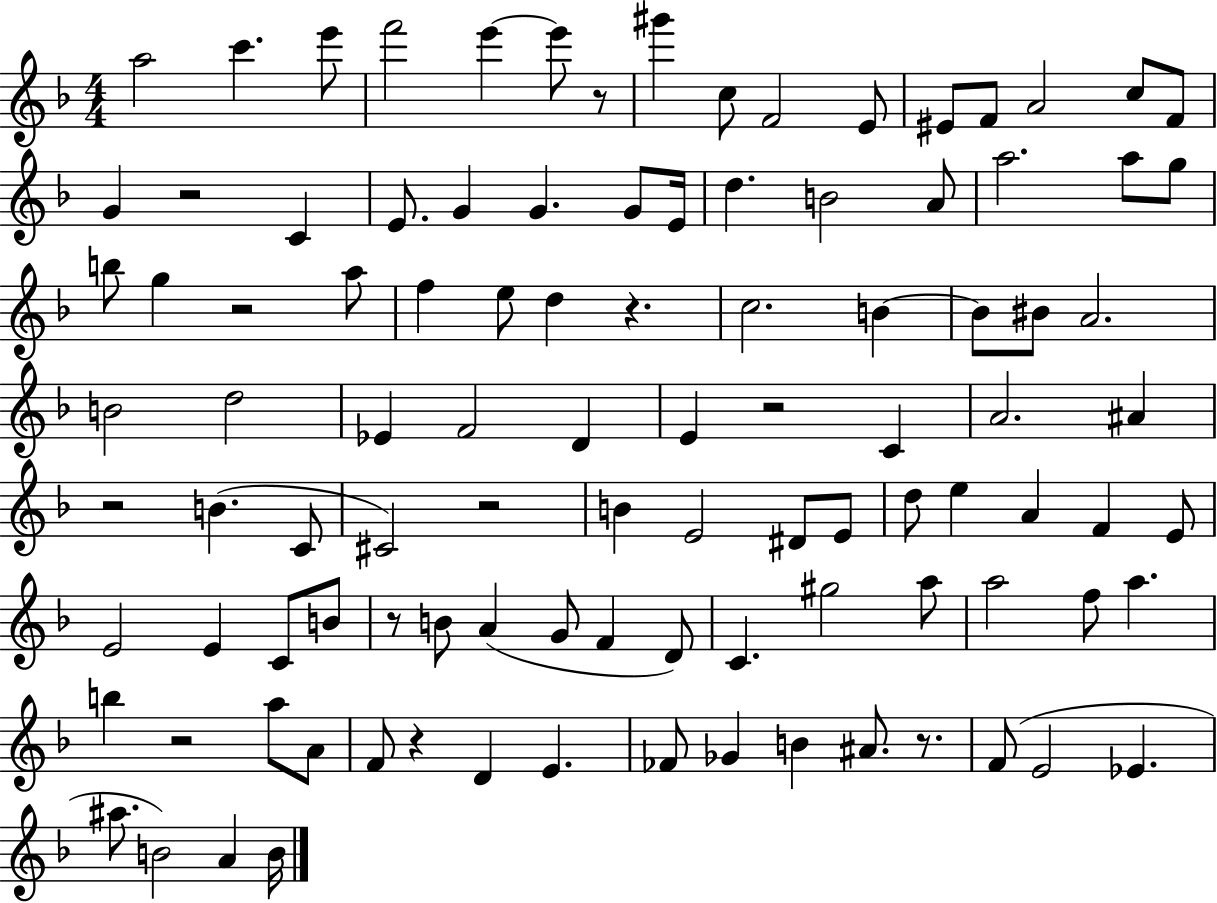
X:1
T:
M:4/4
L:1/8
K:F
a4 c'3 e' | f'4 e'2- e' z | ^g'2 c F4 E | ^E F A4 c F |
G2 z4 C2 | E3/2 G2 G3 G E/2 | d3 =B4 A | a6 a g |
=b g2 z4 a | f2 e d2 z3 | c6 =B2- | =B ^B A6 |
=B4 d4 | _E2 F4 D2 | E2 z4 C2 | A6 ^A2 |
z4 (=B3 C | ^C4) z4 | =B2 E4 ^D E | d e2 A2 F2 E |
E4 E2 C =B | z =B (A2 G F2 D) | C3 ^g4 a | a4 f a3 |
=b2 z4 a A | F z2 D2 E3 | _F _G2 =B2 ^A3/2 z3/2 | (F E4 _E3 |
^a3/2 =B4) =A2 =B/2 |]